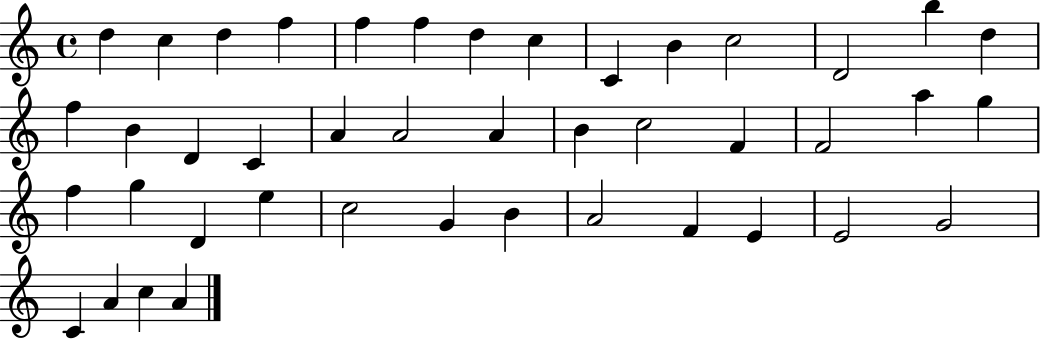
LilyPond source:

{
  \clef treble
  \time 4/4
  \defaultTimeSignature
  \key c \major
  d''4 c''4 d''4 f''4 | f''4 f''4 d''4 c''4 | c'4 b'4 c''2 | d'2 b''4 d''4 | \break f''4 b'4 d'4 c'4 | a'4 a'2 a'4 | b'4 c''2 f'4 | f'2 a''4 g''4 | \break f''4 g''4 d'4 e''4 | c''2 g'4 b'4 | a'2 f'4 e'4 | e'2 g'2 | \break c'4 a'4 c''4 a'4 | \bar "|."
}